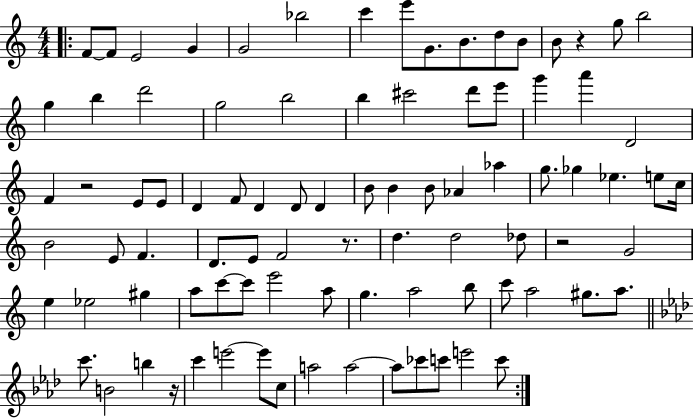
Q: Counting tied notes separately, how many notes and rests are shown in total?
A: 89